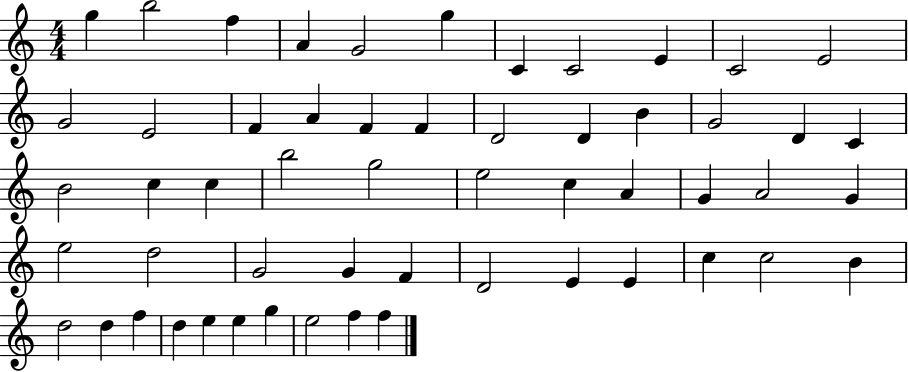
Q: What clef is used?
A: treble